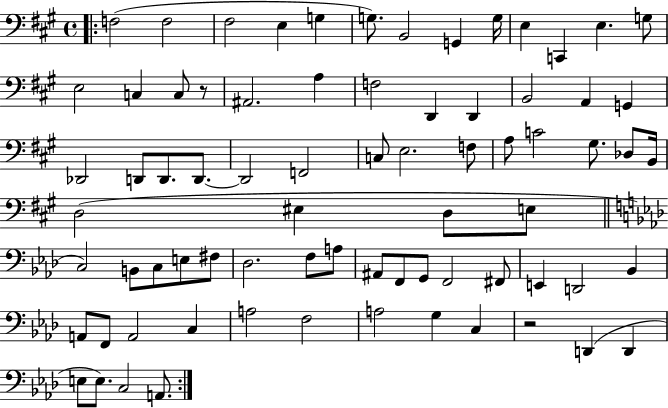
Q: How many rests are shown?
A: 2